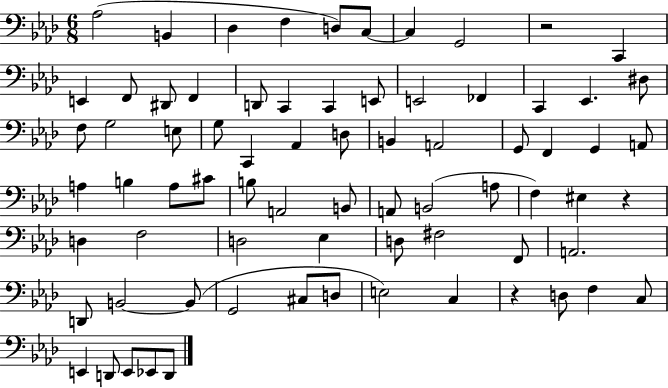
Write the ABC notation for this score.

X:1
T:
M:6/8
L:1/8
K:Ab clef=bass
(A,4 =B,,2 | D,2 F,2 =D,) C,- | C,2 G,,4 | z4 C,,2 |
=E,,2 F,, ^D,, F,,2 | =D,, C,,2 C,,2 =E,, | =E,,4 _F,,2 | C,,2 E,,3 ^D, |
F, G,4 =E, | G, C,,2 A,,2 =D, | =B,,2 =A,,4 | G,, F,,2 G,,2 =A,, |
=A,2 =B,2 =A, ^C | =B, =A,,4 =B,, | =A,, (=B,,4 =A, | F,2) ^E,2 z2 |
=D,2 F,4 | =D,4 E,2 | =D, ^F,4 =F,, | =A,,6 |
=D,, =B,,4- (=B,, | G,,4 ^C, =D, | =E,4) C,2 | z2 =D, F,2 C, |
=E,,2 =D,, =E,, _E,, =D,, |]